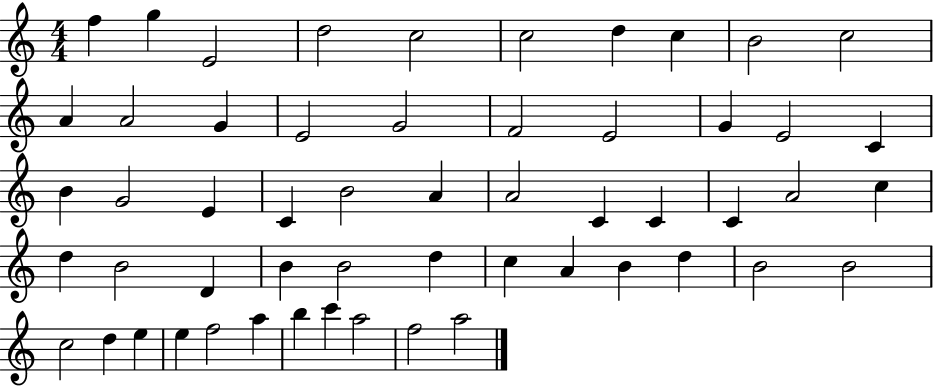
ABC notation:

X:1
T:
M:4/4
L:1/8
K:C
f2 g2 E4 | d4 c4 | c4 d2 c2 | B4 c4 |
A2 A4 G2 | E4 G4 | F4 E4 | G2 E4 C2 |
B2 G4 E2 | C2 B4 A2 | A4 C2 C2 | C2 A4 c2 |
d2 B4 D2 | B2 B4 d2 | c2 A2 B2 d2 | B4 B4 |
c4 d2 e2 | e2 f4 a2 | b2 c'2 a4 | f4 a4 |]